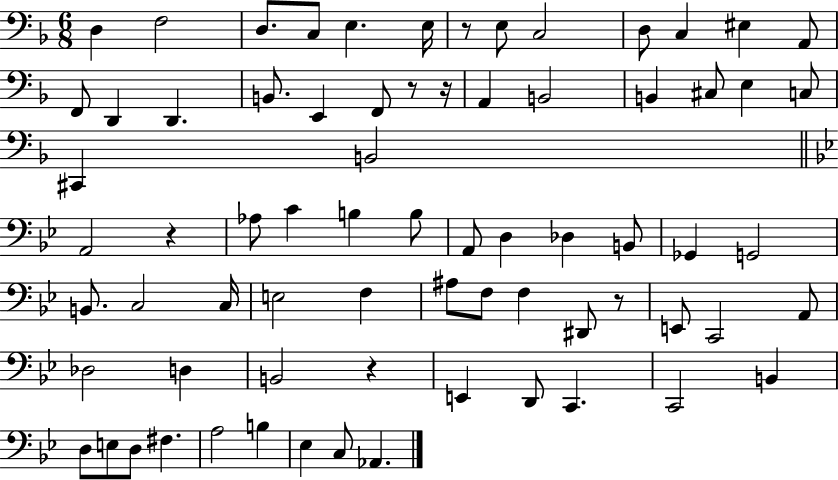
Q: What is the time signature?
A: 6/8